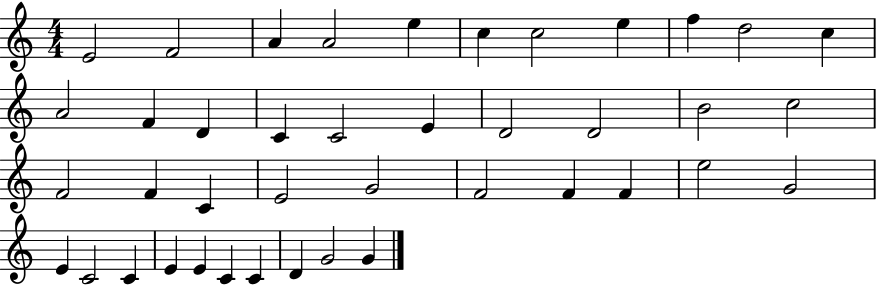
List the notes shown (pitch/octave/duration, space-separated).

E4/h F4/h A4/q A4/h E5/q C5/q C5/h E5/q F5/q D5/h C5/q A4/h F4/q D4/q C4/q C4/h E4/q D4/h D4/h B4/h C5/h F4/h F4/q C4/q E4/h G4/h F4/h F4/q F4/q E5/h G4/h E4/q C4/h C4/q E4/q E4/q C4/q C4/q D4/q G4/h G4/q